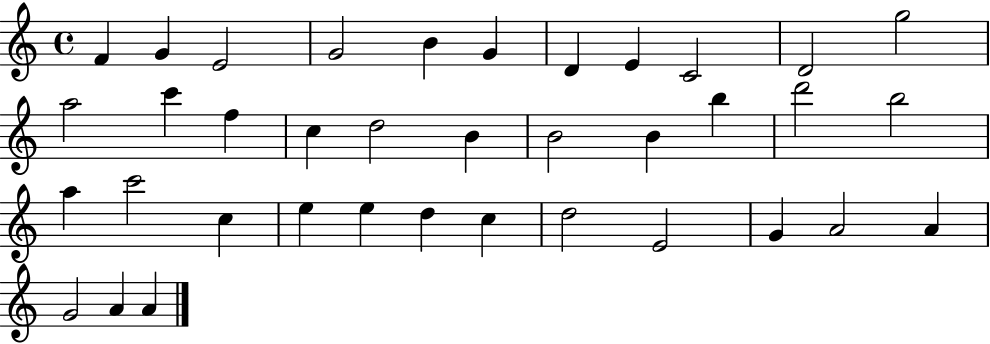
X:1
T:
M:C
L:1/8
K:C
F2 G2 E4 | G4 B2 G2 | D2 E2 C4 | D4 g4 |
a4 c'2 f2 | c2 d4 B2 | B4 B2 b2 | d'4 b4 |
a2 c'4 c2 | e2 e2 d2 c2 | d4 E4 | G2 A4 A2 |
G4 A2 A2 |]